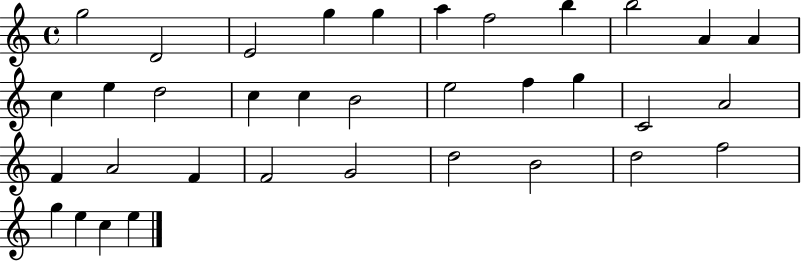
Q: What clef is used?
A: treble